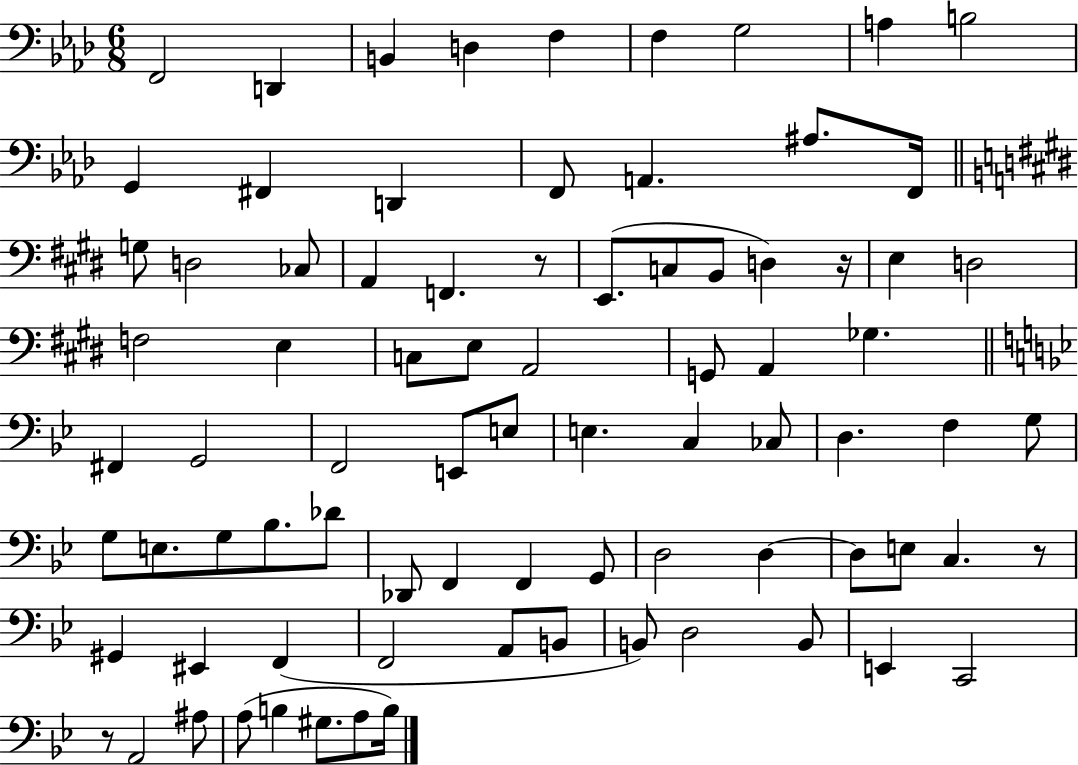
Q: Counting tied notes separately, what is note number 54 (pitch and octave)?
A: F2